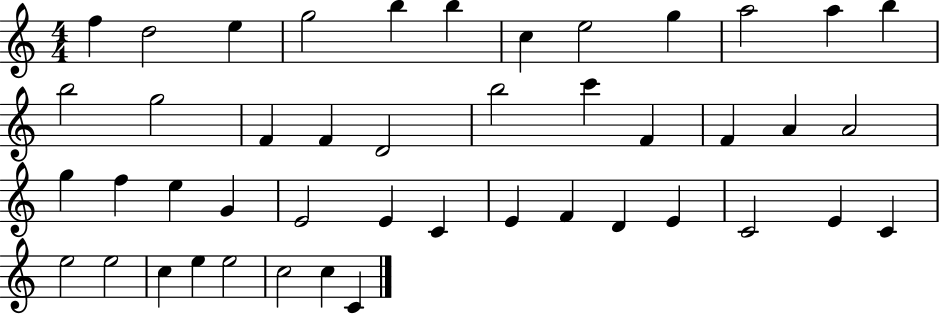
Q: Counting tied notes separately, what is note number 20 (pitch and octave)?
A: F4